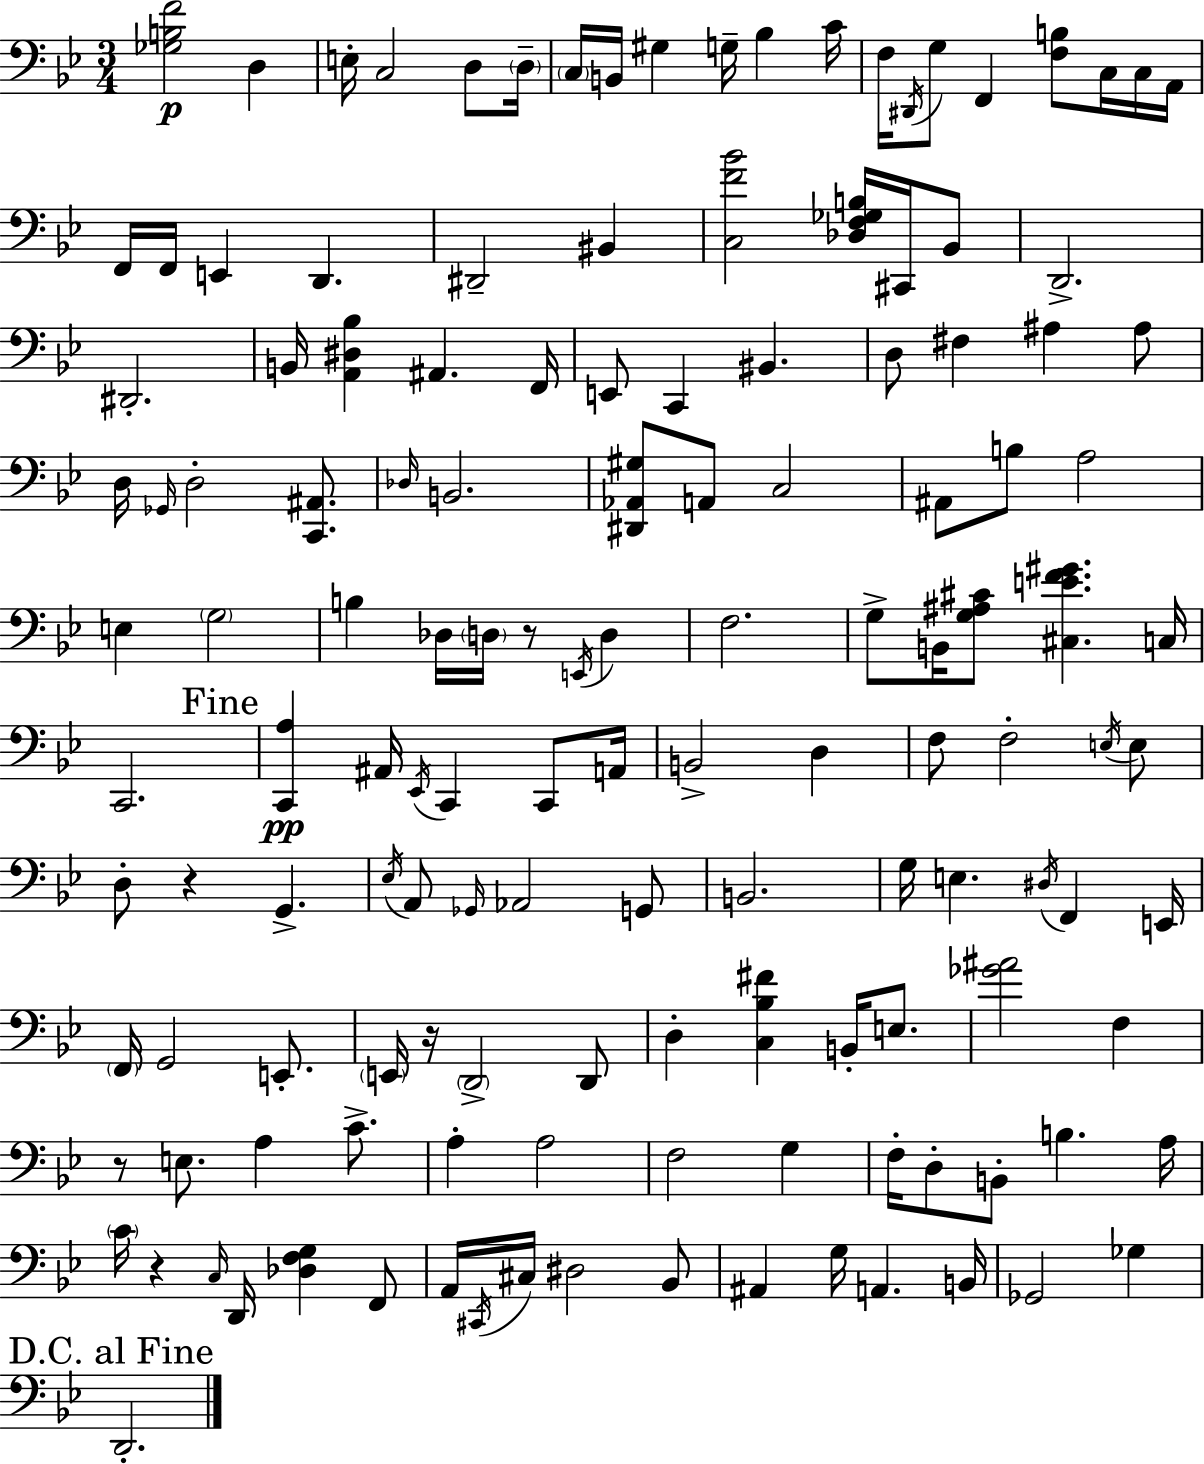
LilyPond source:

{
  \clef bass
  \numericTimeSignature
  \time 3/4
  \key bes \major
  <ges b f'>2\p d4 | e16-. c2 d8 \parenthesize d16-- | \parenthesize c16 b,16 gis4 g16-- bes4 c'16 | f16 \acciaccatura { dis,16 } g8 f,4 <f b>8 c16 c16 a,16 | \break f,16 f,16 e,4 d,4. | dis,2-- bis,4 | <c f' bes'>2 <des f ges b>16 cis,16 bes,8 | d,2.-> | \break dis,2.-. | b,16 <a, dis bes>4 ais,4. f,16 | e,8 c,4 bis,4. | d8 fis4 ais4 ais8 | \break d16 \grace { ges,16 } d2-. <c, ais,>8. | \grace { des16 } b,2. | <dis, aes, gis>8 a,8 c2 | ais,8 b8 a2 | \break e4 \parenthesize g2 | b4 des16 \parenthesize d16 r8 \acciaccatura { e,16 } d4 | f2. | g8-> b,16 <g ais cis'>8 <cis e' f' gis'>4. c16 | \break c,2. | \once \override Score.RehearsalMark.break-visibility = #begin-of-line-invisible \once \override Score.RehearsalMark.self-alignment-X = #RIGHT \mark "Fine" <c, a>4\pp ais,16 \acciaccatura { ees,16 } c,4 c,8 a,16 | b,2-> d4 | f8 f2-. \acciaccatura { e16 } e8 | \break d8-. r4 g,4.-> | \acciaccatura { ees16 } a,8 \grace { ges,16 } aes,2 g,8 | b,2. | g16 e4. \acciaccatura { dis16 } f,4 e,16 | \break \parenthesize f,16 g,2 e,8.-. | \parenthesize e,16 r16 \parenthesize d,2-> d,8 | d4-. <c bes fis'>4 b,16-. e8. | <ges' ais'>2 f4 | \break r8 e8. a4 c'8.-> | a4-. a2 | f2 g4 | f16-. d8-. b,8-. b4. a16 | \break \parenthesize c'16 r4 \grace { c16 } d,16 <des f g>4 f,8 | a,16 \acciaccatura { cis,16 } cis16 dis2 bes,8 | ais,4 g16 a,4. b,16 | ges,2 ges4 | \break d,2.-. | \once \override Score.RehearsalMark.break-visibility = #begin-of-line-invisible \once \override Score.RehearsalMark.self-alignment-X = #RIGHT \mark "D.C. al Fine" \bar "|."
}